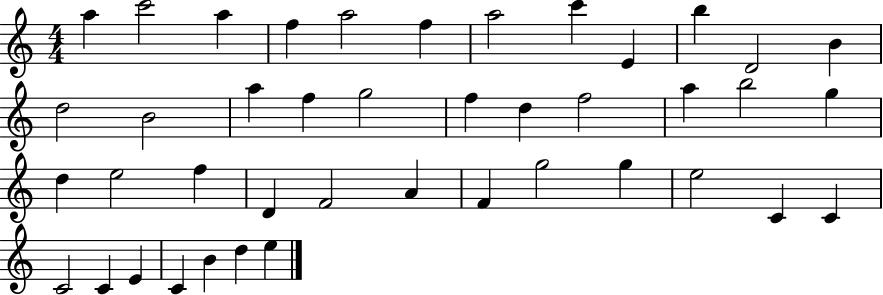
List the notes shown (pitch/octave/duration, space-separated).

A5/q C6/h A5/q F5/q A5/h F5/q A5/h C6/q E4/q B5/q D4/h B4/q D5/h B4/h A5/q F5/q G5/h F5/q D5/q F5/h A5/q B5/h G5/q D5/q E5/h F5/q D4/q F4/h A4/q F4/q G5/h G5/q E5/h C4/q C4/q C4/h C4/q E4/q C4/q B4/q D5/q E5/q